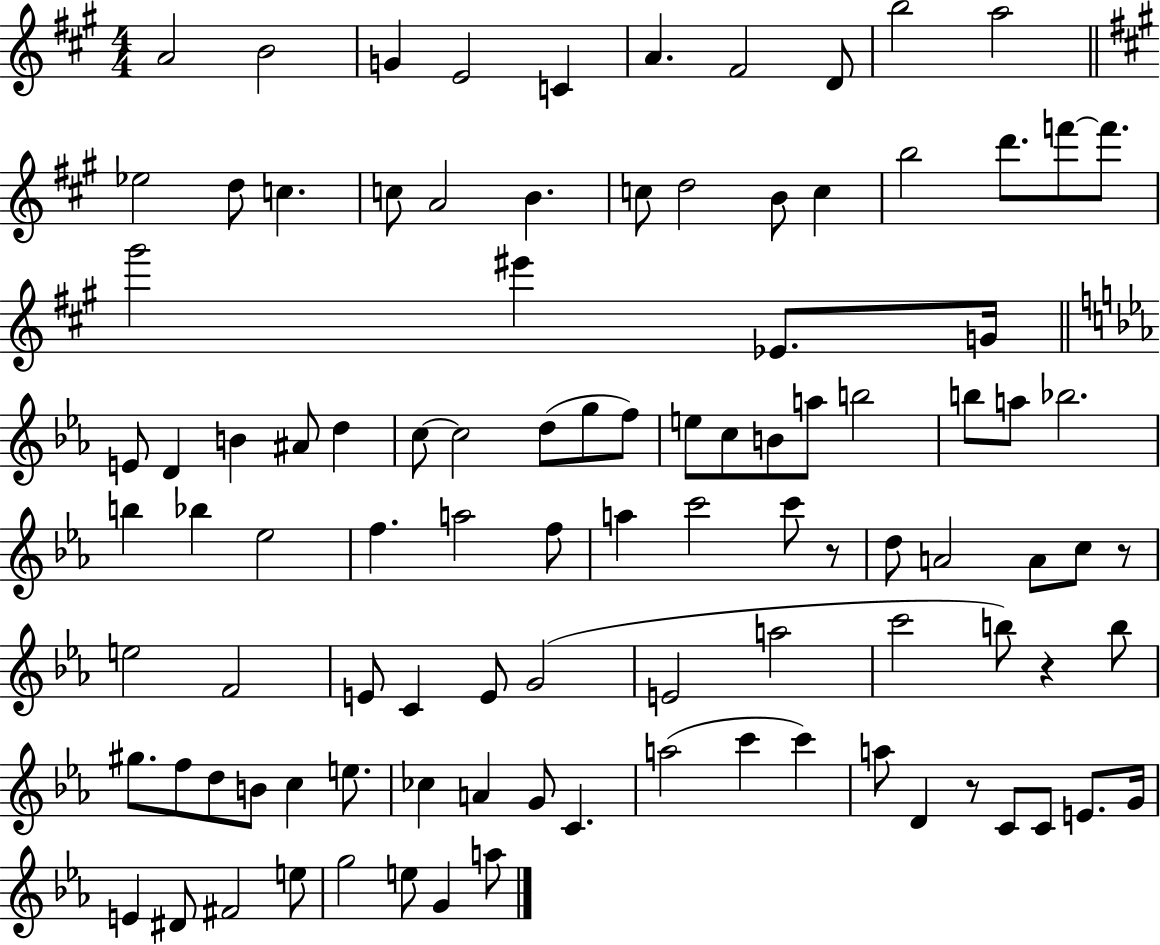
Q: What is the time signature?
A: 4/4